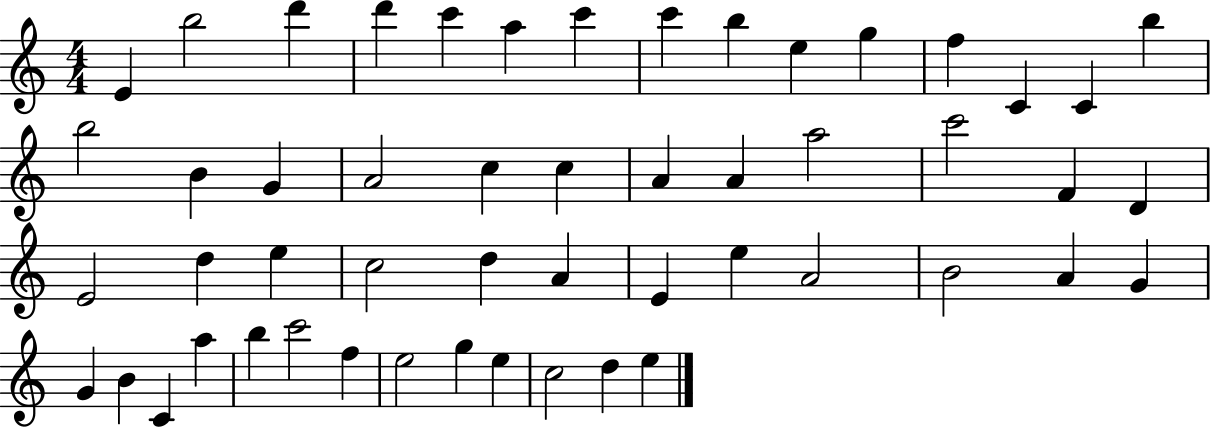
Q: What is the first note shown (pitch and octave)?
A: E4